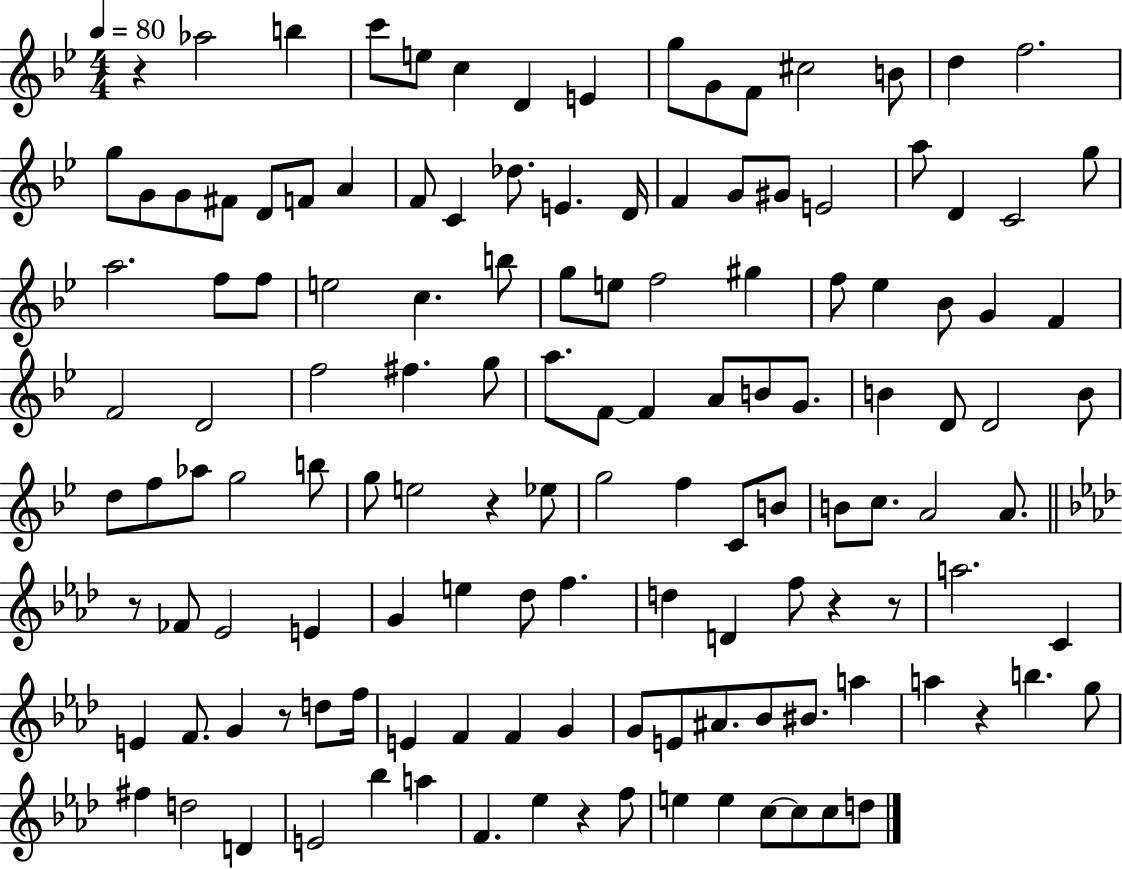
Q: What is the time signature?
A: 4/4